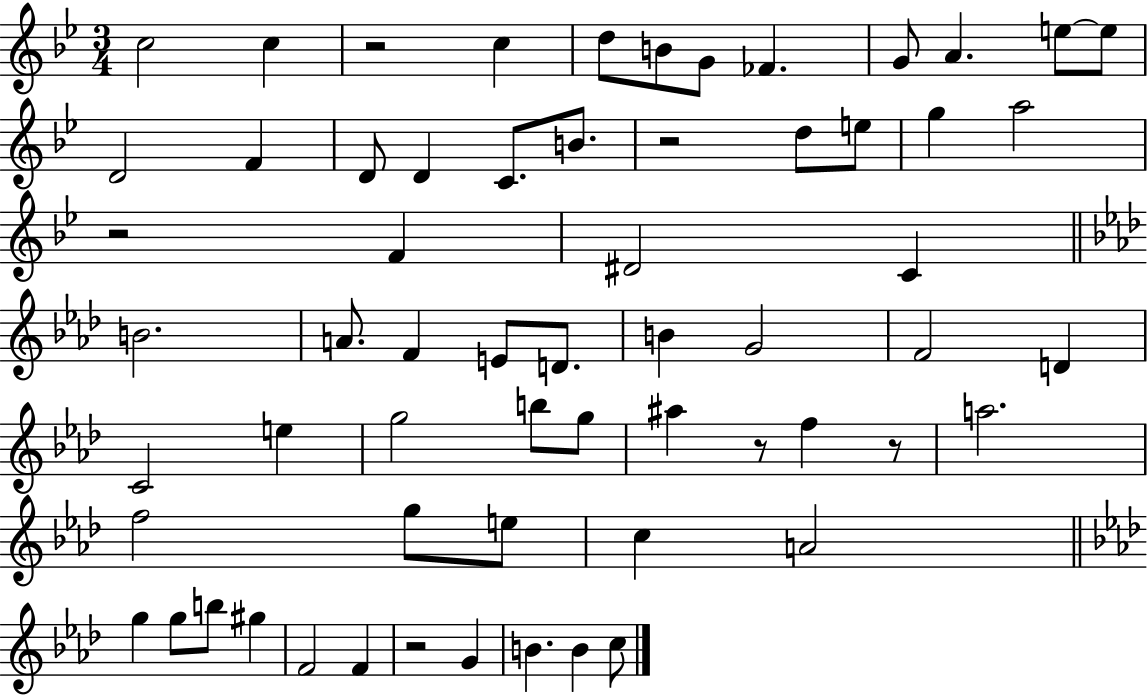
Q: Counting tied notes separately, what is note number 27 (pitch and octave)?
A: F4